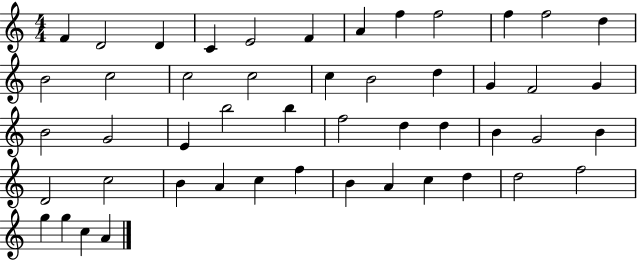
X:1
T:
M:4/4
L:1/8
K:C
F2 D4 D2 | C2 E4 F2 | A2 f2 f4 | f2 f4 d2 |
B4 c4 | c4 c4 | c2 B4 d2 | G2 F4 G2 |
B4 G4 | E2 b4 b2 | f4 d2 d2 | B2 G4 B2 |
D4 c4 | B2 A2 c2 f2 | B2 A2 c2 d2 | d4 f4 |
g2 g2 c2 A2 |]